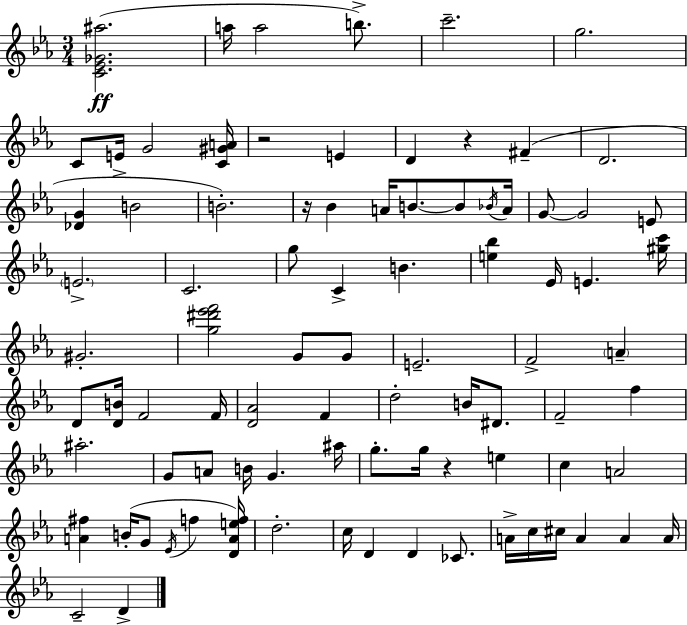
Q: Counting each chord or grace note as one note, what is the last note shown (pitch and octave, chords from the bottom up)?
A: D4